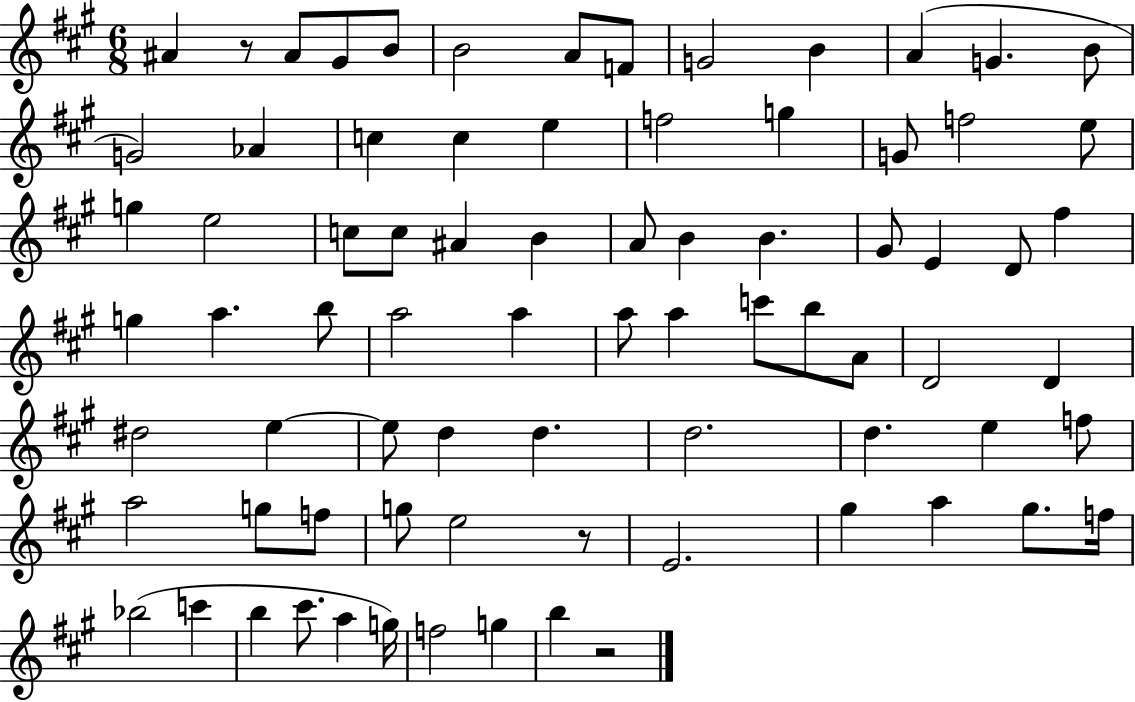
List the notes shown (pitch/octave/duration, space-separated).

A#4/q R/e A#4/e G#4/e B4/e B4/h A4/e F4/e G4/h B4/q A4/q G4/q. B4/e G4/h Ab4/q C5/q C5/q E5/q F5/h G5/q G4/e F5/h E5/e G5/q E5/h C5/e C5/e A#4/q B4/q A4/e B4/q B4/q. G#4/e E4/q D4/e F#5/q G5/q A5/q. B5/e A5/h A5/q A5/e A5/q C6/e B5/e A4/e D4/h D4/q D#5/h E5/q E5/e D5/q D5/q. D5/h. D5/q. E5/q F5/e A5/h G5/e F5/e G5/e E5/h R/e E4/h. G#5/q A5/q G#5/e. F5/s Bb5/h C6/q B5/q C#6/e. A5/q G5/s F5/h G5/q B5/q R/h